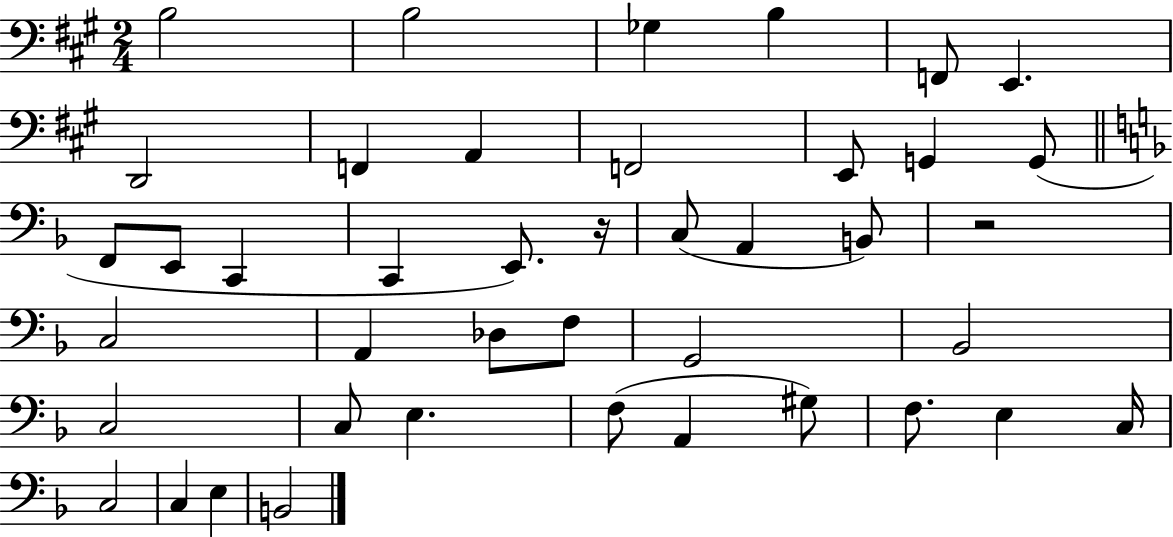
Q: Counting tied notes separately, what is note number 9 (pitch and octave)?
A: A2